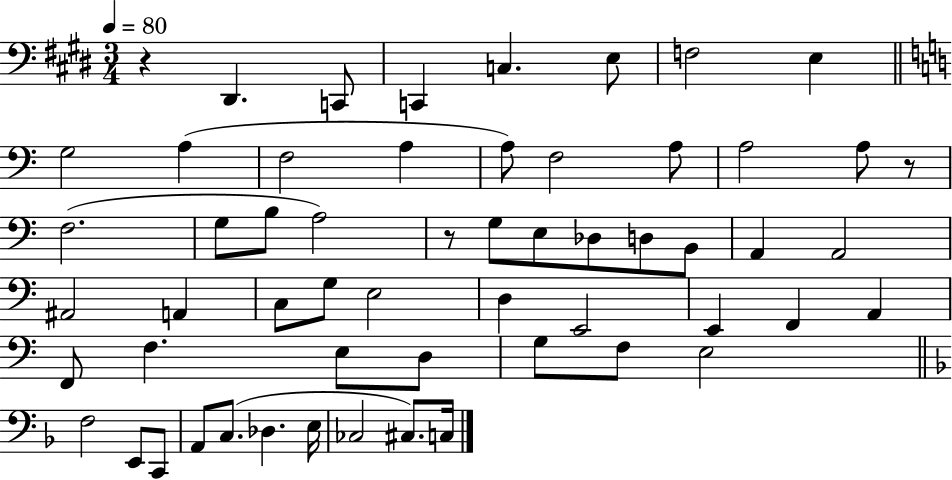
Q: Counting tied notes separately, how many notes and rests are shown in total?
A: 57